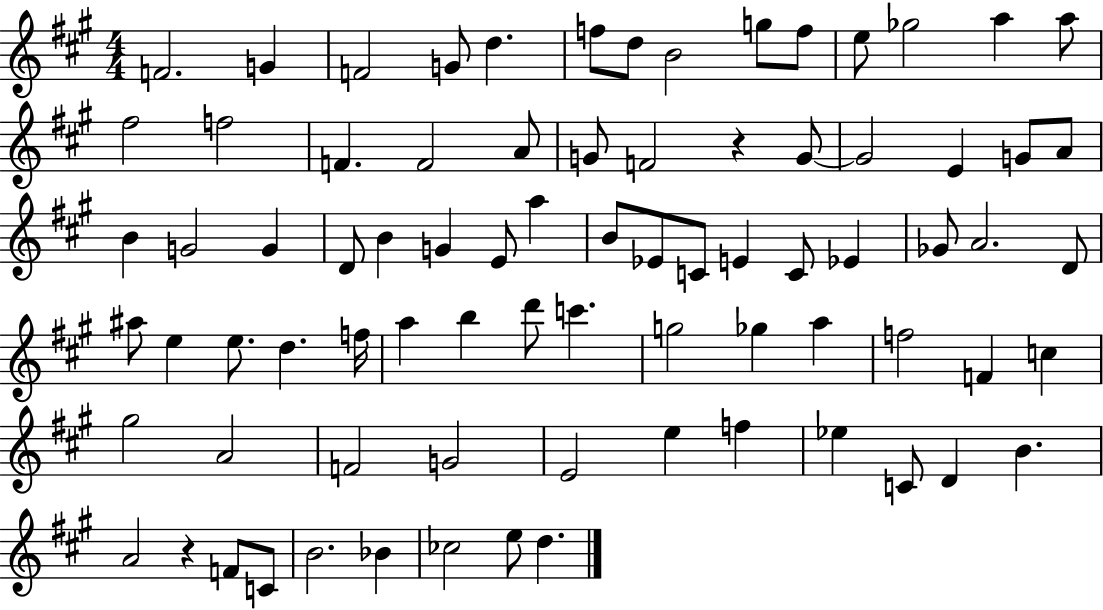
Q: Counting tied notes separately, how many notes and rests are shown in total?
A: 79